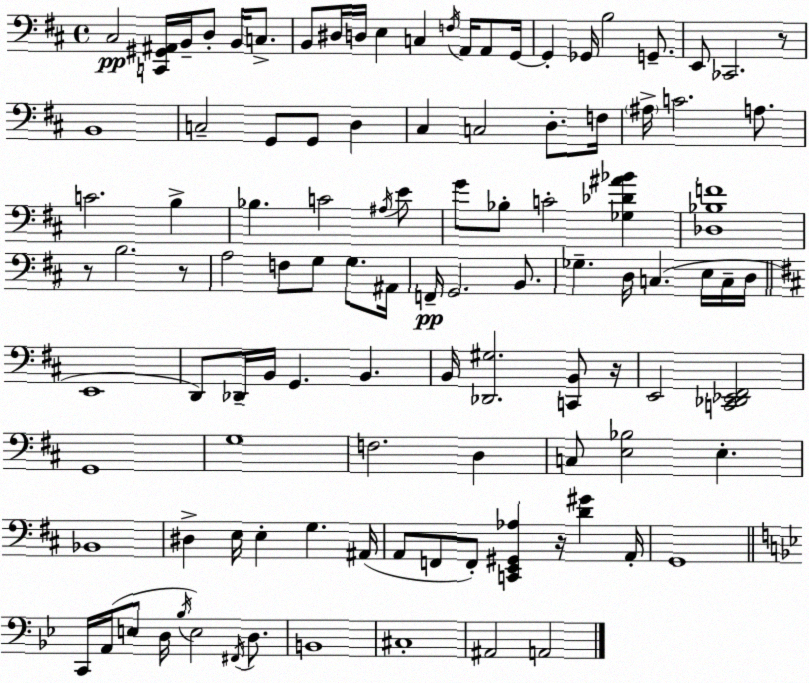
X:1
T:
M:C
L:1/8
K:D clef=bass
!pp!C,4 [=C,,^G,,^A,,]/2 !tenuto!B,,/2 .D, B,,/2 !accent!=C,3/2 | B,, ^D,/2 =D,/2 E,2 =C,2 {/=F,/2} A,,/2 A,, G,,/2- | .G,,2 _G,,/2 B,4 !tenuto!=G,,3/2 | E,, _C,,6 z |
B,,8 | !tenuto!=C,4 G,, G,, D,2 | C,2 =C,4 .D,3/2 =F,/2 | !accent!^A,/2 =C6 =A,3/2 |
=C6 !accent!B,2 | _B,3 =C4 {/^A,/2} E | G ._B, .=C4 [_G,_D^A_B]2 | [_D,_B,=F]8 |
z B,6 z | A,4 =F, G, G,3/2 ^A,,/2 | !pp!!tenuto!=F,,/2 G,,6 B,,3/2 | !tenuto!_G,3 D,/2 (=C,3 E,/2 !tenuto!=C,/2 D,/2 ||
K:D clef=bass
E,,8 | D,,) !tenuto!_D,,/2 B,,/2 G,,3 B,,3 | B,,/2 [_D,,^G,]6 [=C,,B,,] z/2 | E,,4 [=C,,_D,,_E,,F,,]4 |
G,,8 | G,8 | =F,6 D,2 | =C, [E,_B,]4 .E,3 |
_B,,8 | !accent!^D,2 E,/2 .E,2 G,3 (^A,,/2 | A,, =F,, .=F,,) [=C,,E,,^G,,_A,]2 z/2 [D^G]2 .=A,,/2 | G,,8 ||
K:Bb clef=bass
C,,/2 (A,,/2 =E, D,/2 {/B,/2} =E,4) {/^F,,/2} D,3/2 | =B,,8 | .^C,8 | ^A,,4 =A,,4 |]